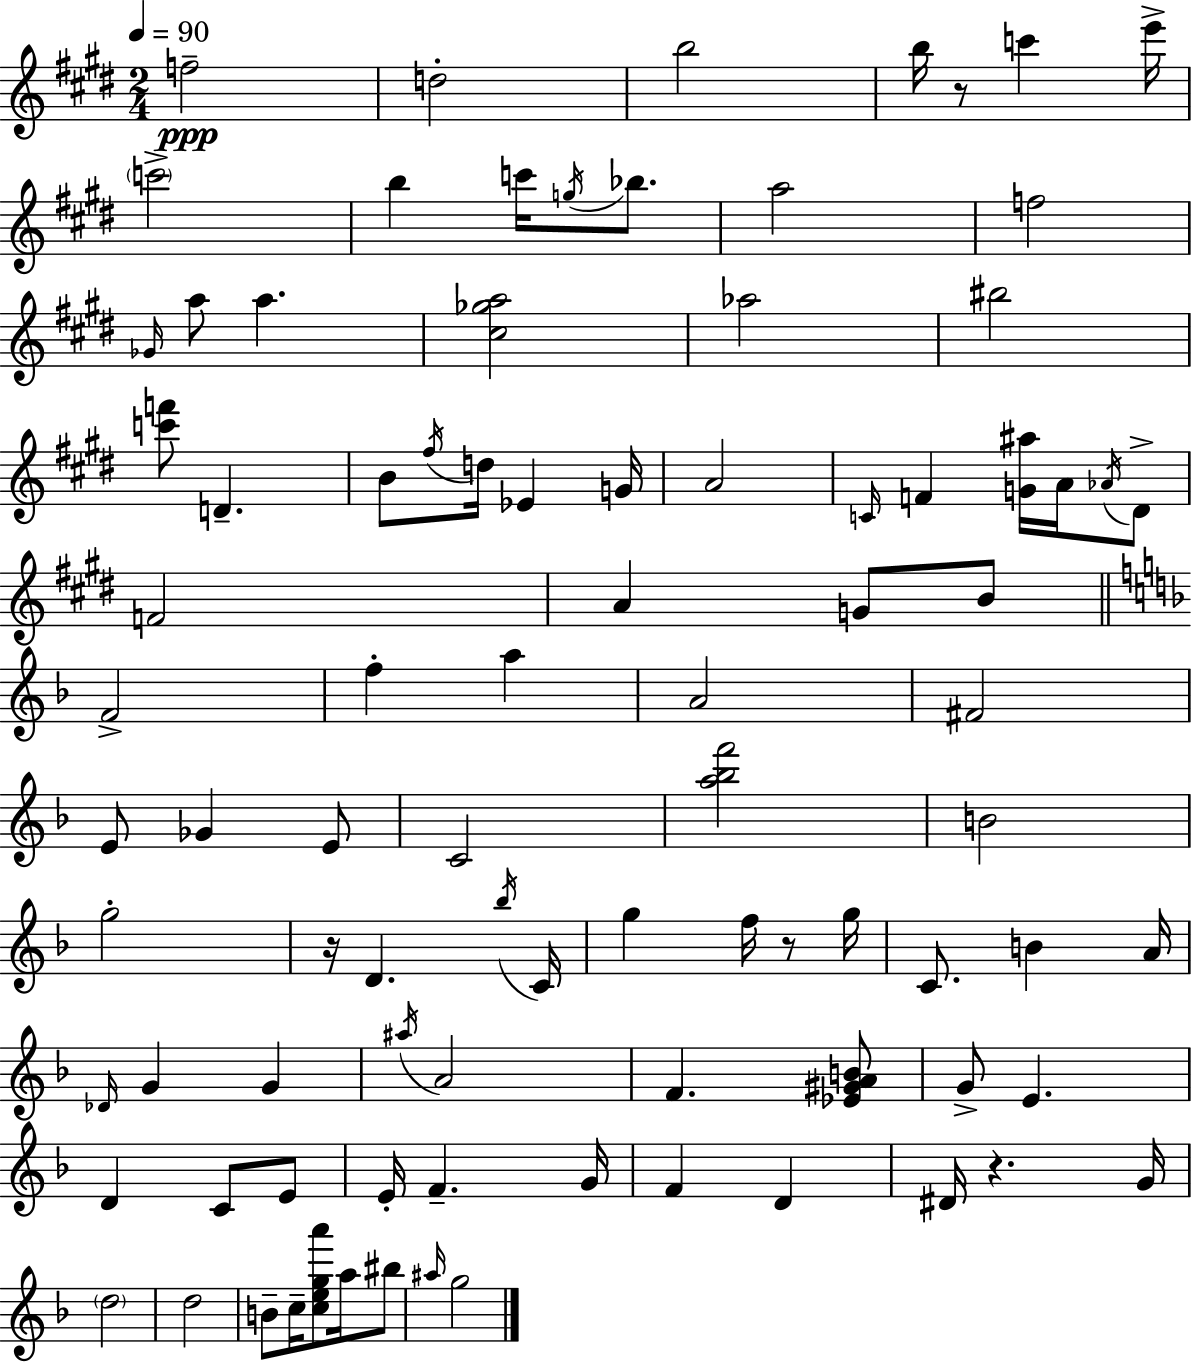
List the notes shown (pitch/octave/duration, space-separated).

F5/h D5/h B5/h B5/s R/e C6/q E6/s C6/h B5/q C6/s {G5/s} Bb5/e. A5/h F5/h {Gb4/s} A5/e A5/q. [C#5,Gb5,A5]/h Ab5/h B#5/h [C6,F6]/e D4/q. B4/e {F#5/s} D5/s Eb4/q G4/s A4/h {C4/s} F4/q [G4,A#5]/s A4/s {Ab4/s} D#4/e F4/h A4/q G4/e B4/e F4/h F5/q A5/q A4/h F#4/h E4/e Gb4/q E4/e C4/h [A5,Bb5,F6]/h B4/h G5/h R/s D4/q. {Bb5/s} C4/s G5/q F5/s R/e G5/s C4/e. B4/q A4/s {Db4/s} G4/q G4/q {A#5/s} A4/h F4/q. [Eb4,G#4,A4,B4]/e G4/e E4/q. D4/q C4/e E4/e E4/s F4/q. G4/s F4/q D4/q D#4/s R/q. G4/s D5/h D5/h B4/e C5/s [C5,E5,G5,A6]/e A5/s B#5/e {A#5/s} G5/h